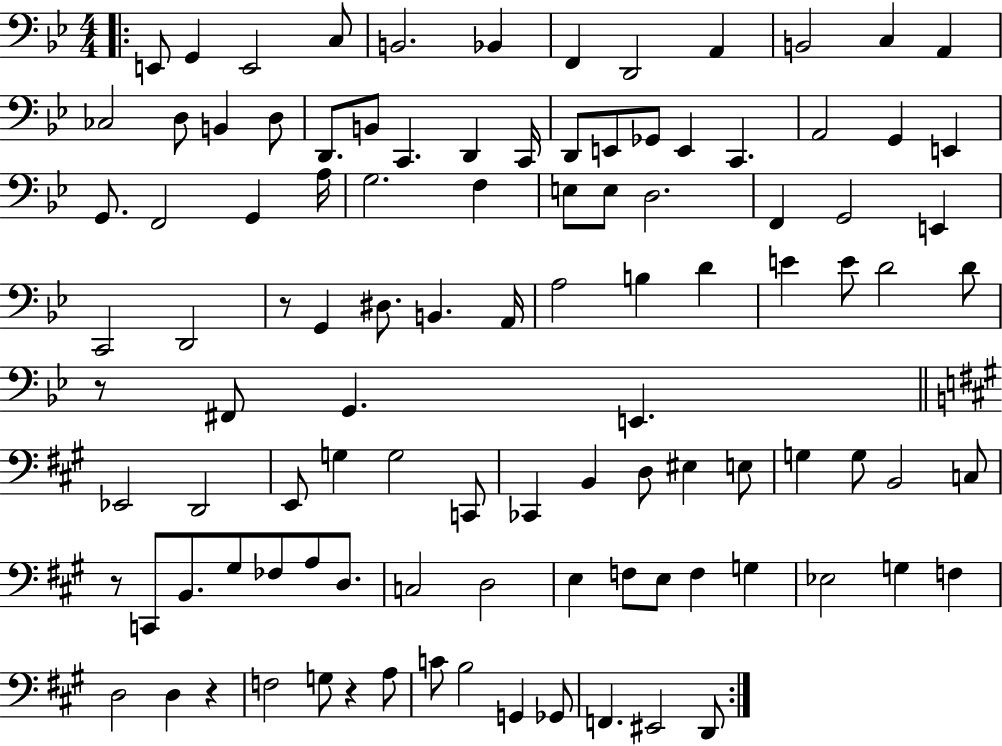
E2/e G2/q E2/h C3/e B2/h. Bb2/q F2/q D2/h A2/q B2/h C3/q A2/q Cb3/h D3/e B2/q D3/e D2/e. B2/e C2/q. D2/q C2/s D2/e E2/e Gb2/e E2/q C2/q. A2/h G2/q E2/q G2/e. F2/h G2/q A3/s G3/h. F3/q E3/e E3/e D3/h. F2/q G2/h E2/q C2/h D2/h R/e G2/q D#3/e. B2/q. A2/s A3/h B3/q D4/q E4/q E4/e D4/h D4/e R/e F#2/e G2/q. E2/q. Eb2/h D2/h E2/e G3/q G3/h C2/e Cb2/q B2/q D3/e E#3/q E3/e G3/q G3/e B2/h C3/e R/e C2/e B2/e. G#3/e Fb3/e A3/e D3/e. C3/h D3/h E3/q F3/e E3/e F3/q G3/q Eb3/h G3/q F3/q D3/h D3/q R/q F3/h G3/e R/q A3/e C4/e B3/h G2/q Gb2/e F2/q. E#2/h D2/e